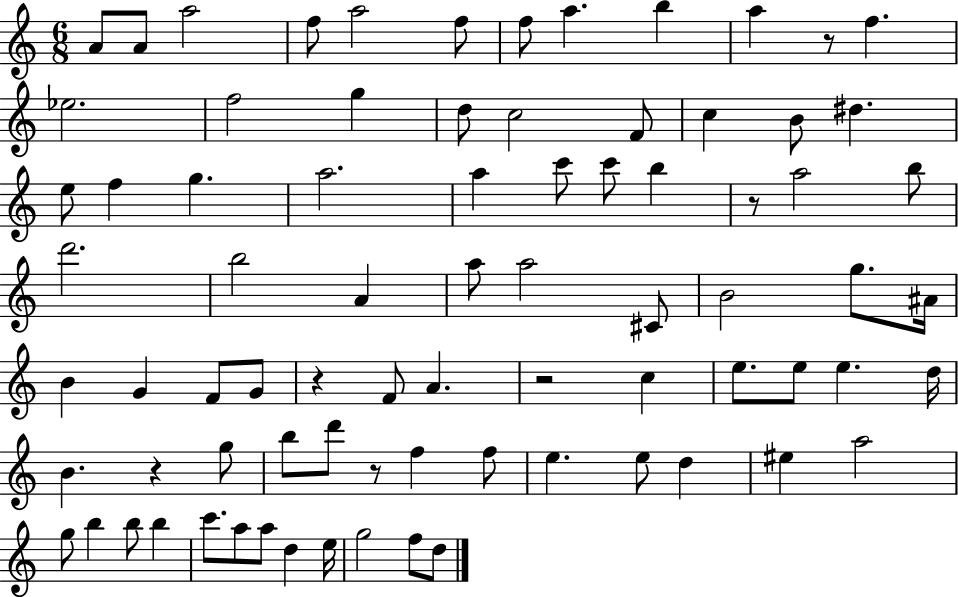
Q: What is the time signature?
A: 6/8